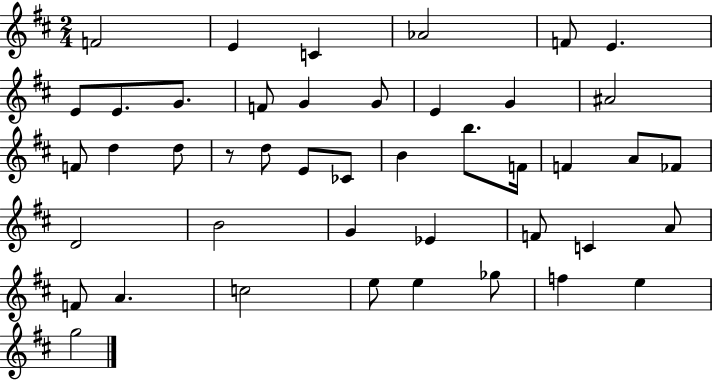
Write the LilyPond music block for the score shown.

{
  \clef treble
  \numericTimeSignature
  \time 2/4
  \key d \major
  f'2 | e'4 c'4 | aes'2 | f'8 e'4. | \break e'8 e'8. g'8. | f'8 g'4 g'8 | e'4 g'4 | ais'2 | \break f'8 d''4 d''8 | r8 d''8 e'8 ces'8 | b'4 b''8. f'16 | f'4 a'8 fes'8 | \break d'2 | b'2 | g'4 ees'4 | f'8 c'4 a'8 | \break f'8 a'4. | c''2 | e''8 e''4 ges''8 | f''4 e''4 | \break g''2 | \bar "|."
}